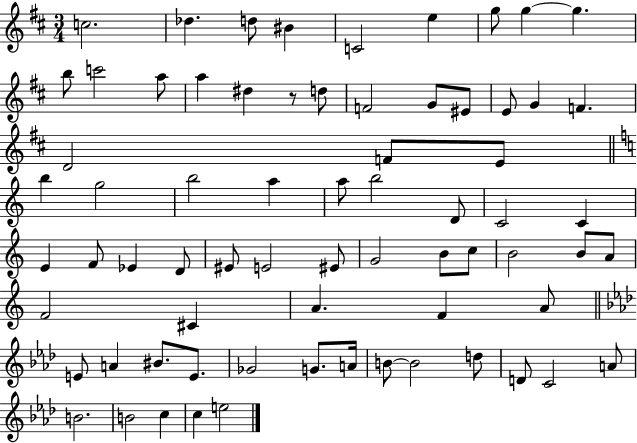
{
  \clef treble
  \numericTimeSignature
  \time 3/4
  \key d \major
  c''2. | des''4. d''8 bis'4 | c'2 e''4 | g''8 g''4~ g''4. | \break b''8 c'''2 a''8 | a''4 dis''4 r8 d''8 | f'2 g'8 eis'8 | e'8 g'4 f'4. | \break d'2 f'8 e'8 | \bar "||" \break \key c \major b''4 g''2 | b''2 a''4 | a''8 b''2 d'8 | c'2 c'4 | \break e'4 f'8 ees'4 d'8 | eis'8 e'2 eis'8 | g'2 b'8 c''8 | b'2 b'8 a'8 | \break f'2 cis'4 | a'4. f'4 a'8 | \bar "||" \break \key aes \major e'8 a'4 bis'8. e'8. | ges'2 g'8. a'16 | b'8~ b'2 d''8 | d'8 c'2 a'8 | \break b'2. | b'2 c''4 | c''4 e''2 | \bar "|."
}